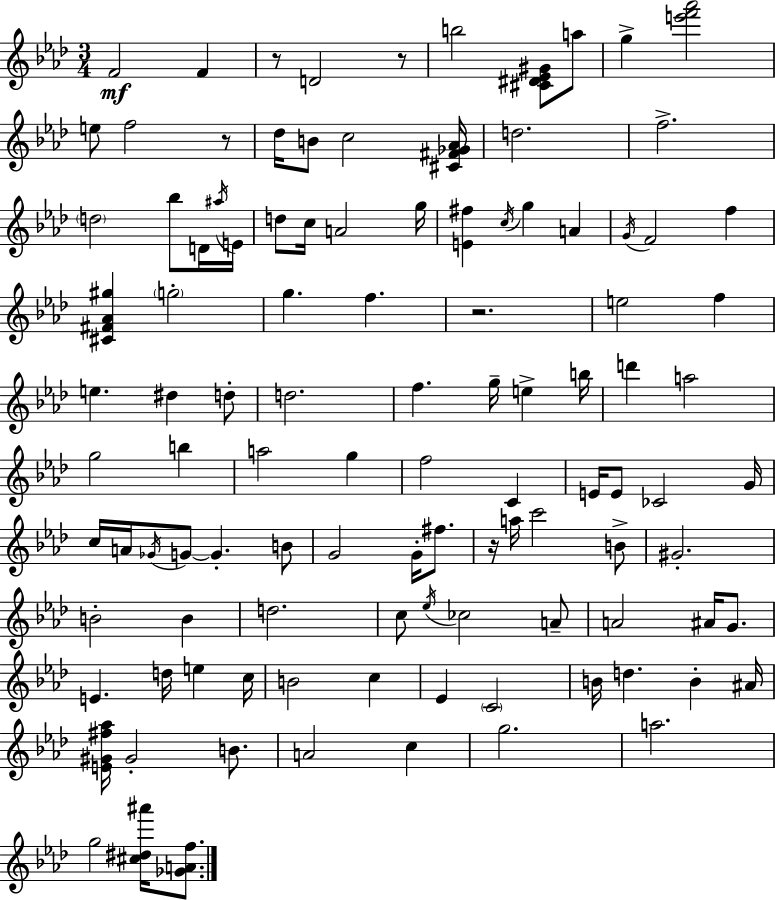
{
  \clef treble
  \numericTimeSignature
  \time 3/4
  \key aes \major
  f'2\mf f'4 | r8 d'2 r8 | b''2 <cis' dis' ees' gis'>8 a''8 | g''4-> <e''' f''' aes'''>2 | \break e''8 f''2 r8 | des''16 b'8 c''2 <cis' fis' ges' aes'>16 | d''2. | f''2.-> | \break \parenthesize d''2 bes''8 d'16 \acciaccatura { ais''16 } e'16 | d''8 c''16 a'2 g''16 | <e' fis''>4 \acciaccatura { c''16 } g''4 a'4 | \acciaccatura { g'16 } f'2 f''4 | \break <cis' fis' aes' gis''>4 \parenthesize g''2-. | g''4. f''4. | r2. | e''2 f''4 | \break e''4. dis''4 d''8-. | d''2. | f''4. g''16-- e''4-> b''16 | d'''4 a''2 | \break g''2 b''4 | a''2 g''4 | f''2 c'4 | e'16 e'8 ces'2 g'16 | \break c''16 a'16 \acciaccatura { ges'16 } g'8~ g'4.-. b'8 | g'2 g'16-. fis''8. | r16 a''16 c'''2 b'8-> | gis'2.-. | \break b'2-. b'4 | d''2. | c''8 \acciaccatura { ees''16 } ces''2 a'8-- | a'2 ais'16 g'8. | \break e'4. d''16 e''4 c''16 | b'2 c''4 | ees'4 \parenthesize c'2 | b'16 d''4. b'4-. ais'16 | \break <e' gis' fis'' aes''>16 gis'2-. b'8. | a'2 c''4 | g''2. | a''2. | \break g''2 <cis'' dis'' ais'''>16 <ges' a' f''>8. | \bar "|."
}